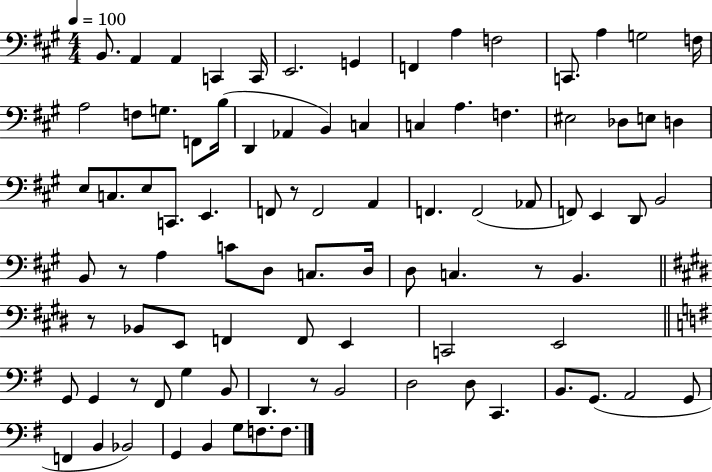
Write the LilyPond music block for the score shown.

{
  \clef bass
  \numericTimeSignature
  \time 4/4
  \key a \major
  \tempo 4 = 100
  b,8. a,4 a,4 c,4 c,16 | e,2. g,4 | f,4 a4 f2 | c,8. a4 g2 f16 | \break a2 f8 g8. f,8 b16( | d,4 aes,4 b,4) c4 | c4 a4. f4. | eis2 des8 e8 d4 | \break e8 c8. e8 c,8. e,4. | f,8 r8 f,2 a,4 | f,4. f,2( aes,8 | f,8) e,4 d,8 b,2 | \break b,8 r8 a4 c'8 d8 c8. d16 | d8 c4. r8 b,4. | \bar "||" \break \key e \major r8 bes,8 e,8 f,4 f,8 e,4 | c,2 e,2 | \bar "||" \break \key g \major g,8 g,4 r8 fis,8 g4 b,8 | d,4. r8 b,2 | d2 d8 c,4. | b,8. g,8.( a,2 g,8 | \break f,4 b,4 bes,2) | g,4 b,4 g8 f8. f8. | \bar "|."
}